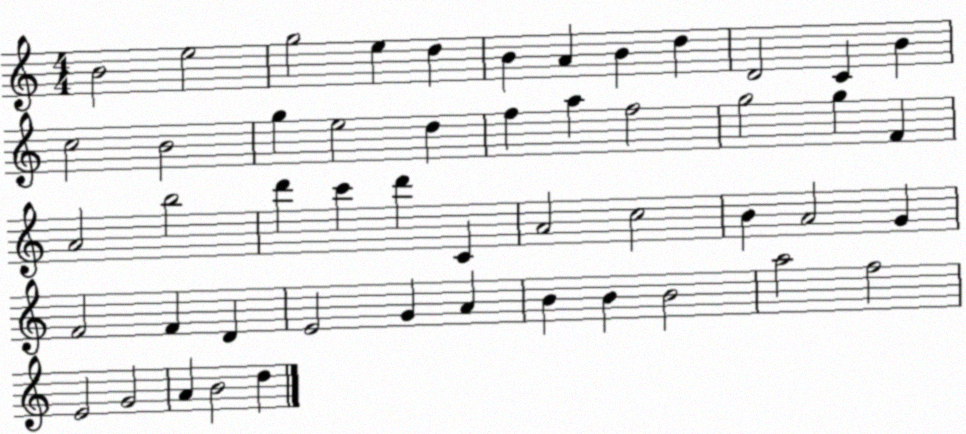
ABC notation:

X:1
T:
M:4/4
L:1/8
K:C
B4 e4 | g4 e2 d2 | B2 A2 B2 d2 | D4 C2 B2 |
c4 B4 | g2 e4 d2 | f2 a2 f4 | g4 g2 F2 |
A4 b4 | d'2 c'2 d'2 C2 | A4 c4 | B2 A4 G2 |
F4 F2 D2 | E4 G2 A2 | B2 B2 B4 | a4 f4 |
E4 G4 | A2 B4 d2 |]